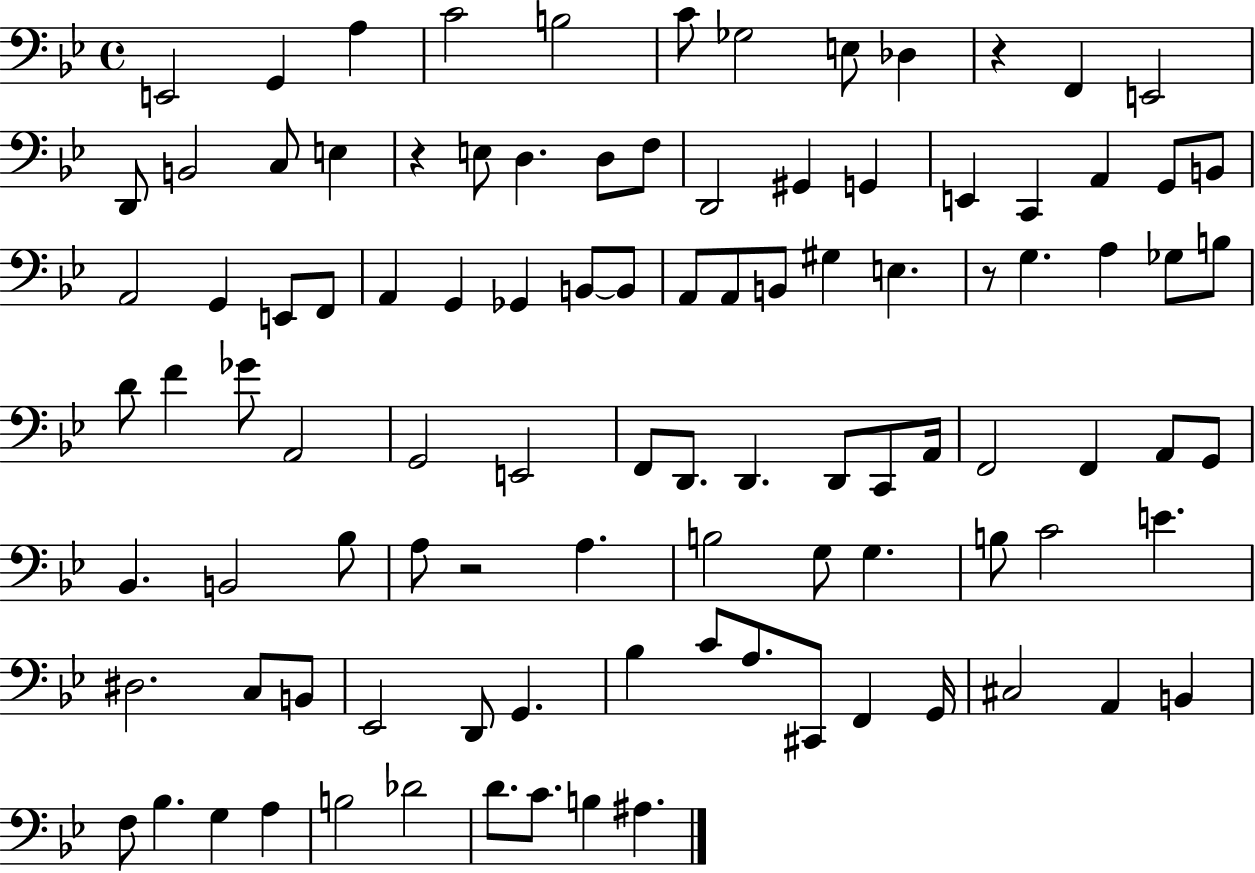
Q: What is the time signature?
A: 4/4